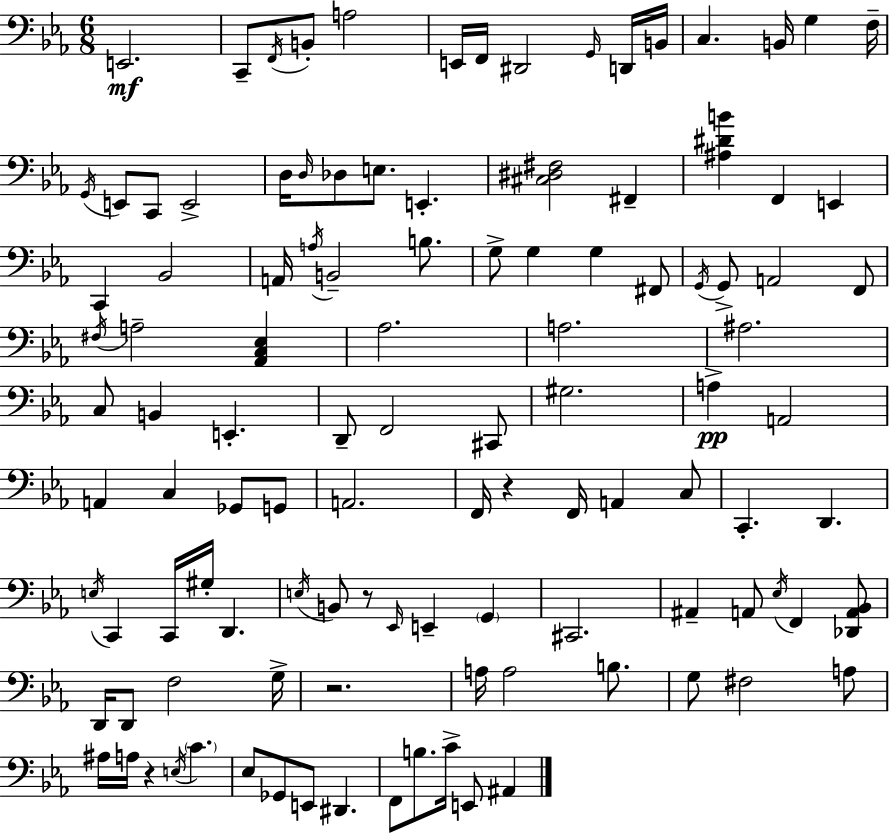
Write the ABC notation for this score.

X:1
T:
M:6/8
L:1/8
K:Eb clef=bass
!mf!=E,,6 | !tenuto!C,, {/F,,/2} .=B,, =A,4 | =E,,/2 F,,/2 ^D,,4 {G,,/2} =D,,/2 =B,,/2 | C,3 =B,,/2 G,2 !tenuto!F,/2 |
{/G,,/2} =E,, C,, !accent!=E,,4 | D,/2 {D,/2} _D, =E,3/2 .=E,,3 | [^C,^D,^F,]4 !tenuto!^F,,2 | [^A,^D=B]2 F,,2 =E,,2 |
C,,2 B,,4 | =A,,/2 {/=A,/2} !tenuto!=B,,4 =B,3/2 | !accent!G, G,2 G,2 ^F,, | {/G,,/2} !accent!G,, =A,,4 F,, |
{/^F,/2} !tenuto!=A,4 [_A,,C,E,]2 | A,6 | =A,6 | ^A,6 |
C, =B,,2 .=E,,3 | !tenuto!D,, F,,4 ^C,, | ^G,6 | !pp!!accent!=A,2 =A,,4 |
=A,,2 C,2 _G,, =G,, | =A,,6 | F,,/2 z2 F,,/2 =A,,2 C, | .C,,3 D,,3 |
{/=E,/2} C,,2 C,,/2 .^G,/2 D,,3 | {/=E,/2} =B,, z {_E,,/2} !tenuto!=E,,2 G,,2 | ^C,,6 | !tenuto!^A,,2 =A,, {/E,/2} F,,2 [_D,,=A,,B,,] |
D,,/2 D,, F,4 !accent!G,/2 | z6 | =A,/2 =A,4 =B,3/2 | G, ^F,4 =A, |
^A,/2 =A,/2 z2 {/=E,/2} C3 | E, _G,, =E,, ^D,,3 | F,, =B,3/2 !accent!C/2 =E,, ^A,,2 |]